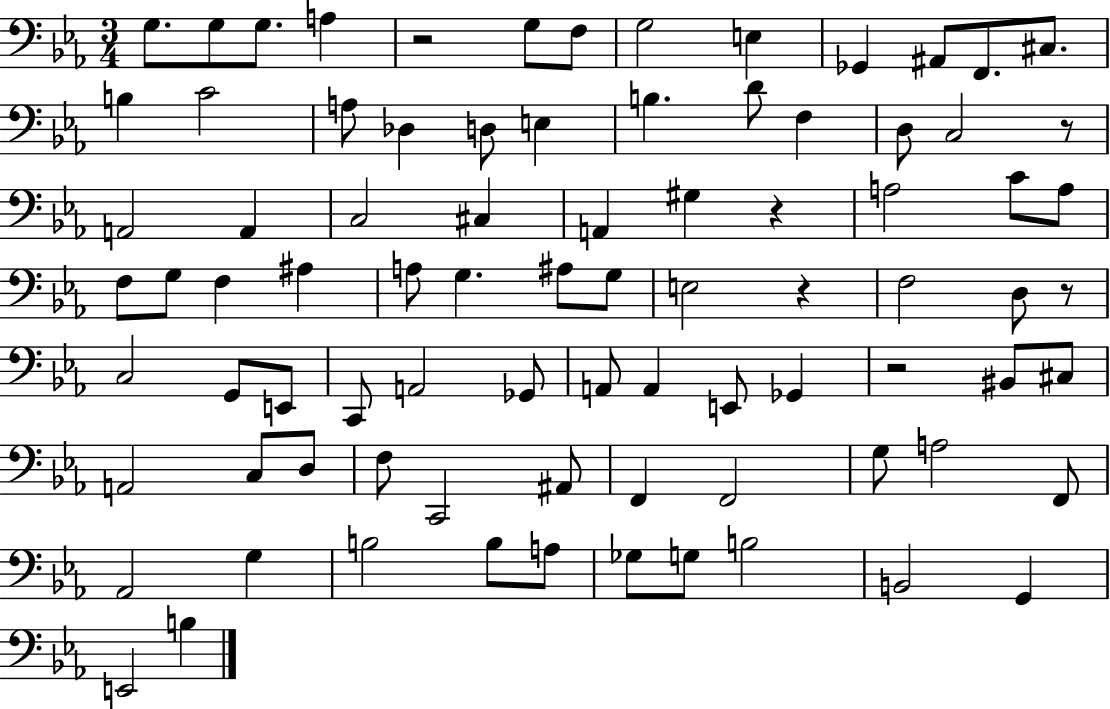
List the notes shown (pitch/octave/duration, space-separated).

G3/e. G3/e G3/e. A3/q R/h G3/e F3/e G3/h E3/q Gb2/q A#2/e F2/e. C#3/e. B3/q C4/h A3/e Db3/q D3/e E3/q B3/q. D4/e F3/q D3/e C3/h R/e A2/h A2/q C3/h C#3/q A2/q G#3/q R/q A3/h C4/e A3/e F3/e G3/e F3/q A#3/q A3/e G3/q. A#3/e G3/e E3/h R/q F3/h D3/e R/e C3/h G2/e E2/e C2/e A2/h Gb2/e A2/e A2/q E2/e Gb2/q R/h B#2/e C#3/e A2/h C3/e D3/e F3/e C2/h A#2/e F2/q F2/h G3/e A3/h F2/e Ab2/h G3/q B3/h B3/e A3/e Gb3/e G3/e B3/h B2/h G2/q E2/h B3/q